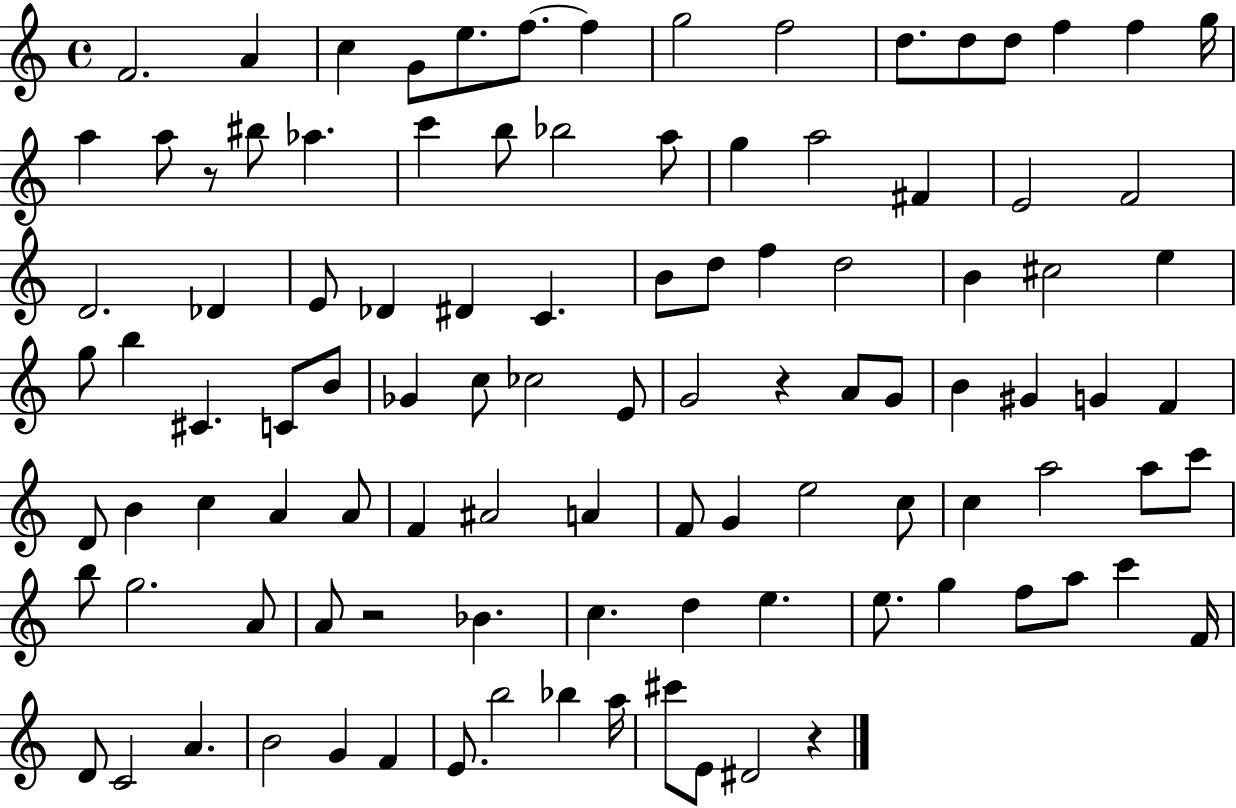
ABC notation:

X:1
T:
M:C
L:1/8
K:C
F6 A2 | c2 G e3/2 f3/2- f2 | g4 f4 | d3/2 d d f2 f2 g/2 |
a2 a z ^b _a3 | c'2 b _b4 a | g2 a4 ^F2 | E4 F4 |
D6 _D2 | E _D2 ^D2 C3 | B d f2 d4 | B2 ^c4 e2 |
g b2 ^C3 =C B | _G2 c _c4 E | G4 z2 A G | B2 ^G2 =G2 F2 |
D B2 c2 A2 A | F2 ^A4 =A2 | F G2 e4 c | c2 a4 a c' |
b g6 A | A z4 _B3 | c3 d2 e3 | e3/2 g2 f a c'2 F/2 |
D C4 A3 | B4 G2 F2 | E3/2 b4 _b2 a/2 | ^c' E ^D4 z2 |]